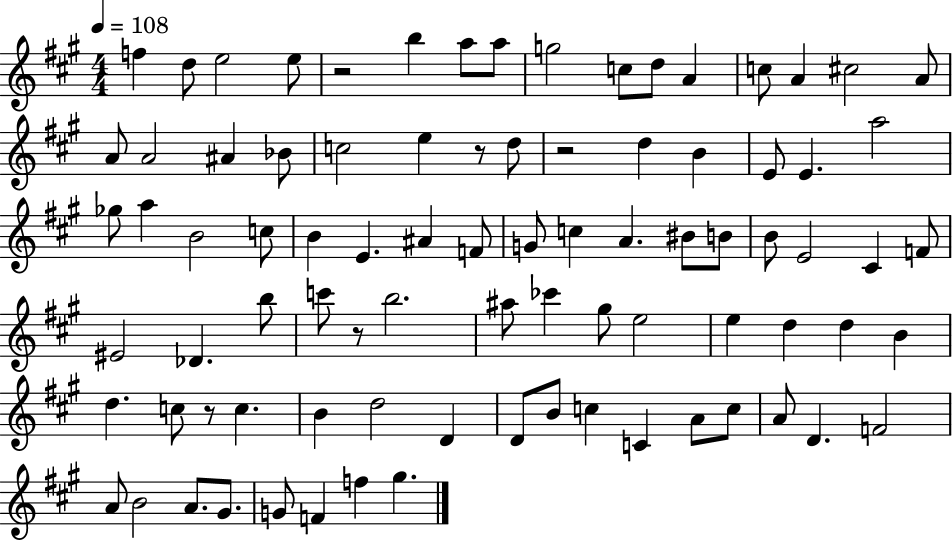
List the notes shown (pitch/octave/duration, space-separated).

F5/q D5/e E5/h E5/e R/h B5/q A5/e A5/e G5/h C5/e D5/e A4/q C5/e A4/q C#5/h A4/e A4/e A4/h A#4/q Bb4/e C5/h E5/q R/e D5/e R/h D5/q B4/q E4/e E4/q. A5/h Gb5/e A5/q B4/h C5/e B4/q E4/q. A#4/q F4/e G4/e C5/q A4/q. B#4/e B4/e B4/e E4/h C#4/q F4/e E#4/h Db4/q. B5/e C6/e R/e B5/h. A#5/e Cb6/q G#5/e E5/h E5/q D5/q D5/q B4/q D5/q. C5/e R/e C5/q. B4/q D5/h D4/q D4/e B4/e C5/q C4/q A4/e C5/e A4/e D4/q. F4/h A4/e B4/h A4/e. G#4/e. G4/e F4/q F5/q G#5/q.